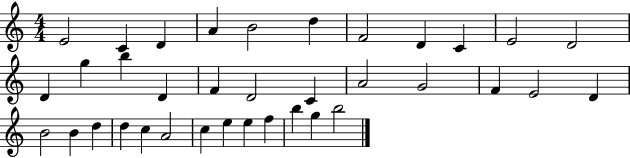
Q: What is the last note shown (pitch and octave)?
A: B5